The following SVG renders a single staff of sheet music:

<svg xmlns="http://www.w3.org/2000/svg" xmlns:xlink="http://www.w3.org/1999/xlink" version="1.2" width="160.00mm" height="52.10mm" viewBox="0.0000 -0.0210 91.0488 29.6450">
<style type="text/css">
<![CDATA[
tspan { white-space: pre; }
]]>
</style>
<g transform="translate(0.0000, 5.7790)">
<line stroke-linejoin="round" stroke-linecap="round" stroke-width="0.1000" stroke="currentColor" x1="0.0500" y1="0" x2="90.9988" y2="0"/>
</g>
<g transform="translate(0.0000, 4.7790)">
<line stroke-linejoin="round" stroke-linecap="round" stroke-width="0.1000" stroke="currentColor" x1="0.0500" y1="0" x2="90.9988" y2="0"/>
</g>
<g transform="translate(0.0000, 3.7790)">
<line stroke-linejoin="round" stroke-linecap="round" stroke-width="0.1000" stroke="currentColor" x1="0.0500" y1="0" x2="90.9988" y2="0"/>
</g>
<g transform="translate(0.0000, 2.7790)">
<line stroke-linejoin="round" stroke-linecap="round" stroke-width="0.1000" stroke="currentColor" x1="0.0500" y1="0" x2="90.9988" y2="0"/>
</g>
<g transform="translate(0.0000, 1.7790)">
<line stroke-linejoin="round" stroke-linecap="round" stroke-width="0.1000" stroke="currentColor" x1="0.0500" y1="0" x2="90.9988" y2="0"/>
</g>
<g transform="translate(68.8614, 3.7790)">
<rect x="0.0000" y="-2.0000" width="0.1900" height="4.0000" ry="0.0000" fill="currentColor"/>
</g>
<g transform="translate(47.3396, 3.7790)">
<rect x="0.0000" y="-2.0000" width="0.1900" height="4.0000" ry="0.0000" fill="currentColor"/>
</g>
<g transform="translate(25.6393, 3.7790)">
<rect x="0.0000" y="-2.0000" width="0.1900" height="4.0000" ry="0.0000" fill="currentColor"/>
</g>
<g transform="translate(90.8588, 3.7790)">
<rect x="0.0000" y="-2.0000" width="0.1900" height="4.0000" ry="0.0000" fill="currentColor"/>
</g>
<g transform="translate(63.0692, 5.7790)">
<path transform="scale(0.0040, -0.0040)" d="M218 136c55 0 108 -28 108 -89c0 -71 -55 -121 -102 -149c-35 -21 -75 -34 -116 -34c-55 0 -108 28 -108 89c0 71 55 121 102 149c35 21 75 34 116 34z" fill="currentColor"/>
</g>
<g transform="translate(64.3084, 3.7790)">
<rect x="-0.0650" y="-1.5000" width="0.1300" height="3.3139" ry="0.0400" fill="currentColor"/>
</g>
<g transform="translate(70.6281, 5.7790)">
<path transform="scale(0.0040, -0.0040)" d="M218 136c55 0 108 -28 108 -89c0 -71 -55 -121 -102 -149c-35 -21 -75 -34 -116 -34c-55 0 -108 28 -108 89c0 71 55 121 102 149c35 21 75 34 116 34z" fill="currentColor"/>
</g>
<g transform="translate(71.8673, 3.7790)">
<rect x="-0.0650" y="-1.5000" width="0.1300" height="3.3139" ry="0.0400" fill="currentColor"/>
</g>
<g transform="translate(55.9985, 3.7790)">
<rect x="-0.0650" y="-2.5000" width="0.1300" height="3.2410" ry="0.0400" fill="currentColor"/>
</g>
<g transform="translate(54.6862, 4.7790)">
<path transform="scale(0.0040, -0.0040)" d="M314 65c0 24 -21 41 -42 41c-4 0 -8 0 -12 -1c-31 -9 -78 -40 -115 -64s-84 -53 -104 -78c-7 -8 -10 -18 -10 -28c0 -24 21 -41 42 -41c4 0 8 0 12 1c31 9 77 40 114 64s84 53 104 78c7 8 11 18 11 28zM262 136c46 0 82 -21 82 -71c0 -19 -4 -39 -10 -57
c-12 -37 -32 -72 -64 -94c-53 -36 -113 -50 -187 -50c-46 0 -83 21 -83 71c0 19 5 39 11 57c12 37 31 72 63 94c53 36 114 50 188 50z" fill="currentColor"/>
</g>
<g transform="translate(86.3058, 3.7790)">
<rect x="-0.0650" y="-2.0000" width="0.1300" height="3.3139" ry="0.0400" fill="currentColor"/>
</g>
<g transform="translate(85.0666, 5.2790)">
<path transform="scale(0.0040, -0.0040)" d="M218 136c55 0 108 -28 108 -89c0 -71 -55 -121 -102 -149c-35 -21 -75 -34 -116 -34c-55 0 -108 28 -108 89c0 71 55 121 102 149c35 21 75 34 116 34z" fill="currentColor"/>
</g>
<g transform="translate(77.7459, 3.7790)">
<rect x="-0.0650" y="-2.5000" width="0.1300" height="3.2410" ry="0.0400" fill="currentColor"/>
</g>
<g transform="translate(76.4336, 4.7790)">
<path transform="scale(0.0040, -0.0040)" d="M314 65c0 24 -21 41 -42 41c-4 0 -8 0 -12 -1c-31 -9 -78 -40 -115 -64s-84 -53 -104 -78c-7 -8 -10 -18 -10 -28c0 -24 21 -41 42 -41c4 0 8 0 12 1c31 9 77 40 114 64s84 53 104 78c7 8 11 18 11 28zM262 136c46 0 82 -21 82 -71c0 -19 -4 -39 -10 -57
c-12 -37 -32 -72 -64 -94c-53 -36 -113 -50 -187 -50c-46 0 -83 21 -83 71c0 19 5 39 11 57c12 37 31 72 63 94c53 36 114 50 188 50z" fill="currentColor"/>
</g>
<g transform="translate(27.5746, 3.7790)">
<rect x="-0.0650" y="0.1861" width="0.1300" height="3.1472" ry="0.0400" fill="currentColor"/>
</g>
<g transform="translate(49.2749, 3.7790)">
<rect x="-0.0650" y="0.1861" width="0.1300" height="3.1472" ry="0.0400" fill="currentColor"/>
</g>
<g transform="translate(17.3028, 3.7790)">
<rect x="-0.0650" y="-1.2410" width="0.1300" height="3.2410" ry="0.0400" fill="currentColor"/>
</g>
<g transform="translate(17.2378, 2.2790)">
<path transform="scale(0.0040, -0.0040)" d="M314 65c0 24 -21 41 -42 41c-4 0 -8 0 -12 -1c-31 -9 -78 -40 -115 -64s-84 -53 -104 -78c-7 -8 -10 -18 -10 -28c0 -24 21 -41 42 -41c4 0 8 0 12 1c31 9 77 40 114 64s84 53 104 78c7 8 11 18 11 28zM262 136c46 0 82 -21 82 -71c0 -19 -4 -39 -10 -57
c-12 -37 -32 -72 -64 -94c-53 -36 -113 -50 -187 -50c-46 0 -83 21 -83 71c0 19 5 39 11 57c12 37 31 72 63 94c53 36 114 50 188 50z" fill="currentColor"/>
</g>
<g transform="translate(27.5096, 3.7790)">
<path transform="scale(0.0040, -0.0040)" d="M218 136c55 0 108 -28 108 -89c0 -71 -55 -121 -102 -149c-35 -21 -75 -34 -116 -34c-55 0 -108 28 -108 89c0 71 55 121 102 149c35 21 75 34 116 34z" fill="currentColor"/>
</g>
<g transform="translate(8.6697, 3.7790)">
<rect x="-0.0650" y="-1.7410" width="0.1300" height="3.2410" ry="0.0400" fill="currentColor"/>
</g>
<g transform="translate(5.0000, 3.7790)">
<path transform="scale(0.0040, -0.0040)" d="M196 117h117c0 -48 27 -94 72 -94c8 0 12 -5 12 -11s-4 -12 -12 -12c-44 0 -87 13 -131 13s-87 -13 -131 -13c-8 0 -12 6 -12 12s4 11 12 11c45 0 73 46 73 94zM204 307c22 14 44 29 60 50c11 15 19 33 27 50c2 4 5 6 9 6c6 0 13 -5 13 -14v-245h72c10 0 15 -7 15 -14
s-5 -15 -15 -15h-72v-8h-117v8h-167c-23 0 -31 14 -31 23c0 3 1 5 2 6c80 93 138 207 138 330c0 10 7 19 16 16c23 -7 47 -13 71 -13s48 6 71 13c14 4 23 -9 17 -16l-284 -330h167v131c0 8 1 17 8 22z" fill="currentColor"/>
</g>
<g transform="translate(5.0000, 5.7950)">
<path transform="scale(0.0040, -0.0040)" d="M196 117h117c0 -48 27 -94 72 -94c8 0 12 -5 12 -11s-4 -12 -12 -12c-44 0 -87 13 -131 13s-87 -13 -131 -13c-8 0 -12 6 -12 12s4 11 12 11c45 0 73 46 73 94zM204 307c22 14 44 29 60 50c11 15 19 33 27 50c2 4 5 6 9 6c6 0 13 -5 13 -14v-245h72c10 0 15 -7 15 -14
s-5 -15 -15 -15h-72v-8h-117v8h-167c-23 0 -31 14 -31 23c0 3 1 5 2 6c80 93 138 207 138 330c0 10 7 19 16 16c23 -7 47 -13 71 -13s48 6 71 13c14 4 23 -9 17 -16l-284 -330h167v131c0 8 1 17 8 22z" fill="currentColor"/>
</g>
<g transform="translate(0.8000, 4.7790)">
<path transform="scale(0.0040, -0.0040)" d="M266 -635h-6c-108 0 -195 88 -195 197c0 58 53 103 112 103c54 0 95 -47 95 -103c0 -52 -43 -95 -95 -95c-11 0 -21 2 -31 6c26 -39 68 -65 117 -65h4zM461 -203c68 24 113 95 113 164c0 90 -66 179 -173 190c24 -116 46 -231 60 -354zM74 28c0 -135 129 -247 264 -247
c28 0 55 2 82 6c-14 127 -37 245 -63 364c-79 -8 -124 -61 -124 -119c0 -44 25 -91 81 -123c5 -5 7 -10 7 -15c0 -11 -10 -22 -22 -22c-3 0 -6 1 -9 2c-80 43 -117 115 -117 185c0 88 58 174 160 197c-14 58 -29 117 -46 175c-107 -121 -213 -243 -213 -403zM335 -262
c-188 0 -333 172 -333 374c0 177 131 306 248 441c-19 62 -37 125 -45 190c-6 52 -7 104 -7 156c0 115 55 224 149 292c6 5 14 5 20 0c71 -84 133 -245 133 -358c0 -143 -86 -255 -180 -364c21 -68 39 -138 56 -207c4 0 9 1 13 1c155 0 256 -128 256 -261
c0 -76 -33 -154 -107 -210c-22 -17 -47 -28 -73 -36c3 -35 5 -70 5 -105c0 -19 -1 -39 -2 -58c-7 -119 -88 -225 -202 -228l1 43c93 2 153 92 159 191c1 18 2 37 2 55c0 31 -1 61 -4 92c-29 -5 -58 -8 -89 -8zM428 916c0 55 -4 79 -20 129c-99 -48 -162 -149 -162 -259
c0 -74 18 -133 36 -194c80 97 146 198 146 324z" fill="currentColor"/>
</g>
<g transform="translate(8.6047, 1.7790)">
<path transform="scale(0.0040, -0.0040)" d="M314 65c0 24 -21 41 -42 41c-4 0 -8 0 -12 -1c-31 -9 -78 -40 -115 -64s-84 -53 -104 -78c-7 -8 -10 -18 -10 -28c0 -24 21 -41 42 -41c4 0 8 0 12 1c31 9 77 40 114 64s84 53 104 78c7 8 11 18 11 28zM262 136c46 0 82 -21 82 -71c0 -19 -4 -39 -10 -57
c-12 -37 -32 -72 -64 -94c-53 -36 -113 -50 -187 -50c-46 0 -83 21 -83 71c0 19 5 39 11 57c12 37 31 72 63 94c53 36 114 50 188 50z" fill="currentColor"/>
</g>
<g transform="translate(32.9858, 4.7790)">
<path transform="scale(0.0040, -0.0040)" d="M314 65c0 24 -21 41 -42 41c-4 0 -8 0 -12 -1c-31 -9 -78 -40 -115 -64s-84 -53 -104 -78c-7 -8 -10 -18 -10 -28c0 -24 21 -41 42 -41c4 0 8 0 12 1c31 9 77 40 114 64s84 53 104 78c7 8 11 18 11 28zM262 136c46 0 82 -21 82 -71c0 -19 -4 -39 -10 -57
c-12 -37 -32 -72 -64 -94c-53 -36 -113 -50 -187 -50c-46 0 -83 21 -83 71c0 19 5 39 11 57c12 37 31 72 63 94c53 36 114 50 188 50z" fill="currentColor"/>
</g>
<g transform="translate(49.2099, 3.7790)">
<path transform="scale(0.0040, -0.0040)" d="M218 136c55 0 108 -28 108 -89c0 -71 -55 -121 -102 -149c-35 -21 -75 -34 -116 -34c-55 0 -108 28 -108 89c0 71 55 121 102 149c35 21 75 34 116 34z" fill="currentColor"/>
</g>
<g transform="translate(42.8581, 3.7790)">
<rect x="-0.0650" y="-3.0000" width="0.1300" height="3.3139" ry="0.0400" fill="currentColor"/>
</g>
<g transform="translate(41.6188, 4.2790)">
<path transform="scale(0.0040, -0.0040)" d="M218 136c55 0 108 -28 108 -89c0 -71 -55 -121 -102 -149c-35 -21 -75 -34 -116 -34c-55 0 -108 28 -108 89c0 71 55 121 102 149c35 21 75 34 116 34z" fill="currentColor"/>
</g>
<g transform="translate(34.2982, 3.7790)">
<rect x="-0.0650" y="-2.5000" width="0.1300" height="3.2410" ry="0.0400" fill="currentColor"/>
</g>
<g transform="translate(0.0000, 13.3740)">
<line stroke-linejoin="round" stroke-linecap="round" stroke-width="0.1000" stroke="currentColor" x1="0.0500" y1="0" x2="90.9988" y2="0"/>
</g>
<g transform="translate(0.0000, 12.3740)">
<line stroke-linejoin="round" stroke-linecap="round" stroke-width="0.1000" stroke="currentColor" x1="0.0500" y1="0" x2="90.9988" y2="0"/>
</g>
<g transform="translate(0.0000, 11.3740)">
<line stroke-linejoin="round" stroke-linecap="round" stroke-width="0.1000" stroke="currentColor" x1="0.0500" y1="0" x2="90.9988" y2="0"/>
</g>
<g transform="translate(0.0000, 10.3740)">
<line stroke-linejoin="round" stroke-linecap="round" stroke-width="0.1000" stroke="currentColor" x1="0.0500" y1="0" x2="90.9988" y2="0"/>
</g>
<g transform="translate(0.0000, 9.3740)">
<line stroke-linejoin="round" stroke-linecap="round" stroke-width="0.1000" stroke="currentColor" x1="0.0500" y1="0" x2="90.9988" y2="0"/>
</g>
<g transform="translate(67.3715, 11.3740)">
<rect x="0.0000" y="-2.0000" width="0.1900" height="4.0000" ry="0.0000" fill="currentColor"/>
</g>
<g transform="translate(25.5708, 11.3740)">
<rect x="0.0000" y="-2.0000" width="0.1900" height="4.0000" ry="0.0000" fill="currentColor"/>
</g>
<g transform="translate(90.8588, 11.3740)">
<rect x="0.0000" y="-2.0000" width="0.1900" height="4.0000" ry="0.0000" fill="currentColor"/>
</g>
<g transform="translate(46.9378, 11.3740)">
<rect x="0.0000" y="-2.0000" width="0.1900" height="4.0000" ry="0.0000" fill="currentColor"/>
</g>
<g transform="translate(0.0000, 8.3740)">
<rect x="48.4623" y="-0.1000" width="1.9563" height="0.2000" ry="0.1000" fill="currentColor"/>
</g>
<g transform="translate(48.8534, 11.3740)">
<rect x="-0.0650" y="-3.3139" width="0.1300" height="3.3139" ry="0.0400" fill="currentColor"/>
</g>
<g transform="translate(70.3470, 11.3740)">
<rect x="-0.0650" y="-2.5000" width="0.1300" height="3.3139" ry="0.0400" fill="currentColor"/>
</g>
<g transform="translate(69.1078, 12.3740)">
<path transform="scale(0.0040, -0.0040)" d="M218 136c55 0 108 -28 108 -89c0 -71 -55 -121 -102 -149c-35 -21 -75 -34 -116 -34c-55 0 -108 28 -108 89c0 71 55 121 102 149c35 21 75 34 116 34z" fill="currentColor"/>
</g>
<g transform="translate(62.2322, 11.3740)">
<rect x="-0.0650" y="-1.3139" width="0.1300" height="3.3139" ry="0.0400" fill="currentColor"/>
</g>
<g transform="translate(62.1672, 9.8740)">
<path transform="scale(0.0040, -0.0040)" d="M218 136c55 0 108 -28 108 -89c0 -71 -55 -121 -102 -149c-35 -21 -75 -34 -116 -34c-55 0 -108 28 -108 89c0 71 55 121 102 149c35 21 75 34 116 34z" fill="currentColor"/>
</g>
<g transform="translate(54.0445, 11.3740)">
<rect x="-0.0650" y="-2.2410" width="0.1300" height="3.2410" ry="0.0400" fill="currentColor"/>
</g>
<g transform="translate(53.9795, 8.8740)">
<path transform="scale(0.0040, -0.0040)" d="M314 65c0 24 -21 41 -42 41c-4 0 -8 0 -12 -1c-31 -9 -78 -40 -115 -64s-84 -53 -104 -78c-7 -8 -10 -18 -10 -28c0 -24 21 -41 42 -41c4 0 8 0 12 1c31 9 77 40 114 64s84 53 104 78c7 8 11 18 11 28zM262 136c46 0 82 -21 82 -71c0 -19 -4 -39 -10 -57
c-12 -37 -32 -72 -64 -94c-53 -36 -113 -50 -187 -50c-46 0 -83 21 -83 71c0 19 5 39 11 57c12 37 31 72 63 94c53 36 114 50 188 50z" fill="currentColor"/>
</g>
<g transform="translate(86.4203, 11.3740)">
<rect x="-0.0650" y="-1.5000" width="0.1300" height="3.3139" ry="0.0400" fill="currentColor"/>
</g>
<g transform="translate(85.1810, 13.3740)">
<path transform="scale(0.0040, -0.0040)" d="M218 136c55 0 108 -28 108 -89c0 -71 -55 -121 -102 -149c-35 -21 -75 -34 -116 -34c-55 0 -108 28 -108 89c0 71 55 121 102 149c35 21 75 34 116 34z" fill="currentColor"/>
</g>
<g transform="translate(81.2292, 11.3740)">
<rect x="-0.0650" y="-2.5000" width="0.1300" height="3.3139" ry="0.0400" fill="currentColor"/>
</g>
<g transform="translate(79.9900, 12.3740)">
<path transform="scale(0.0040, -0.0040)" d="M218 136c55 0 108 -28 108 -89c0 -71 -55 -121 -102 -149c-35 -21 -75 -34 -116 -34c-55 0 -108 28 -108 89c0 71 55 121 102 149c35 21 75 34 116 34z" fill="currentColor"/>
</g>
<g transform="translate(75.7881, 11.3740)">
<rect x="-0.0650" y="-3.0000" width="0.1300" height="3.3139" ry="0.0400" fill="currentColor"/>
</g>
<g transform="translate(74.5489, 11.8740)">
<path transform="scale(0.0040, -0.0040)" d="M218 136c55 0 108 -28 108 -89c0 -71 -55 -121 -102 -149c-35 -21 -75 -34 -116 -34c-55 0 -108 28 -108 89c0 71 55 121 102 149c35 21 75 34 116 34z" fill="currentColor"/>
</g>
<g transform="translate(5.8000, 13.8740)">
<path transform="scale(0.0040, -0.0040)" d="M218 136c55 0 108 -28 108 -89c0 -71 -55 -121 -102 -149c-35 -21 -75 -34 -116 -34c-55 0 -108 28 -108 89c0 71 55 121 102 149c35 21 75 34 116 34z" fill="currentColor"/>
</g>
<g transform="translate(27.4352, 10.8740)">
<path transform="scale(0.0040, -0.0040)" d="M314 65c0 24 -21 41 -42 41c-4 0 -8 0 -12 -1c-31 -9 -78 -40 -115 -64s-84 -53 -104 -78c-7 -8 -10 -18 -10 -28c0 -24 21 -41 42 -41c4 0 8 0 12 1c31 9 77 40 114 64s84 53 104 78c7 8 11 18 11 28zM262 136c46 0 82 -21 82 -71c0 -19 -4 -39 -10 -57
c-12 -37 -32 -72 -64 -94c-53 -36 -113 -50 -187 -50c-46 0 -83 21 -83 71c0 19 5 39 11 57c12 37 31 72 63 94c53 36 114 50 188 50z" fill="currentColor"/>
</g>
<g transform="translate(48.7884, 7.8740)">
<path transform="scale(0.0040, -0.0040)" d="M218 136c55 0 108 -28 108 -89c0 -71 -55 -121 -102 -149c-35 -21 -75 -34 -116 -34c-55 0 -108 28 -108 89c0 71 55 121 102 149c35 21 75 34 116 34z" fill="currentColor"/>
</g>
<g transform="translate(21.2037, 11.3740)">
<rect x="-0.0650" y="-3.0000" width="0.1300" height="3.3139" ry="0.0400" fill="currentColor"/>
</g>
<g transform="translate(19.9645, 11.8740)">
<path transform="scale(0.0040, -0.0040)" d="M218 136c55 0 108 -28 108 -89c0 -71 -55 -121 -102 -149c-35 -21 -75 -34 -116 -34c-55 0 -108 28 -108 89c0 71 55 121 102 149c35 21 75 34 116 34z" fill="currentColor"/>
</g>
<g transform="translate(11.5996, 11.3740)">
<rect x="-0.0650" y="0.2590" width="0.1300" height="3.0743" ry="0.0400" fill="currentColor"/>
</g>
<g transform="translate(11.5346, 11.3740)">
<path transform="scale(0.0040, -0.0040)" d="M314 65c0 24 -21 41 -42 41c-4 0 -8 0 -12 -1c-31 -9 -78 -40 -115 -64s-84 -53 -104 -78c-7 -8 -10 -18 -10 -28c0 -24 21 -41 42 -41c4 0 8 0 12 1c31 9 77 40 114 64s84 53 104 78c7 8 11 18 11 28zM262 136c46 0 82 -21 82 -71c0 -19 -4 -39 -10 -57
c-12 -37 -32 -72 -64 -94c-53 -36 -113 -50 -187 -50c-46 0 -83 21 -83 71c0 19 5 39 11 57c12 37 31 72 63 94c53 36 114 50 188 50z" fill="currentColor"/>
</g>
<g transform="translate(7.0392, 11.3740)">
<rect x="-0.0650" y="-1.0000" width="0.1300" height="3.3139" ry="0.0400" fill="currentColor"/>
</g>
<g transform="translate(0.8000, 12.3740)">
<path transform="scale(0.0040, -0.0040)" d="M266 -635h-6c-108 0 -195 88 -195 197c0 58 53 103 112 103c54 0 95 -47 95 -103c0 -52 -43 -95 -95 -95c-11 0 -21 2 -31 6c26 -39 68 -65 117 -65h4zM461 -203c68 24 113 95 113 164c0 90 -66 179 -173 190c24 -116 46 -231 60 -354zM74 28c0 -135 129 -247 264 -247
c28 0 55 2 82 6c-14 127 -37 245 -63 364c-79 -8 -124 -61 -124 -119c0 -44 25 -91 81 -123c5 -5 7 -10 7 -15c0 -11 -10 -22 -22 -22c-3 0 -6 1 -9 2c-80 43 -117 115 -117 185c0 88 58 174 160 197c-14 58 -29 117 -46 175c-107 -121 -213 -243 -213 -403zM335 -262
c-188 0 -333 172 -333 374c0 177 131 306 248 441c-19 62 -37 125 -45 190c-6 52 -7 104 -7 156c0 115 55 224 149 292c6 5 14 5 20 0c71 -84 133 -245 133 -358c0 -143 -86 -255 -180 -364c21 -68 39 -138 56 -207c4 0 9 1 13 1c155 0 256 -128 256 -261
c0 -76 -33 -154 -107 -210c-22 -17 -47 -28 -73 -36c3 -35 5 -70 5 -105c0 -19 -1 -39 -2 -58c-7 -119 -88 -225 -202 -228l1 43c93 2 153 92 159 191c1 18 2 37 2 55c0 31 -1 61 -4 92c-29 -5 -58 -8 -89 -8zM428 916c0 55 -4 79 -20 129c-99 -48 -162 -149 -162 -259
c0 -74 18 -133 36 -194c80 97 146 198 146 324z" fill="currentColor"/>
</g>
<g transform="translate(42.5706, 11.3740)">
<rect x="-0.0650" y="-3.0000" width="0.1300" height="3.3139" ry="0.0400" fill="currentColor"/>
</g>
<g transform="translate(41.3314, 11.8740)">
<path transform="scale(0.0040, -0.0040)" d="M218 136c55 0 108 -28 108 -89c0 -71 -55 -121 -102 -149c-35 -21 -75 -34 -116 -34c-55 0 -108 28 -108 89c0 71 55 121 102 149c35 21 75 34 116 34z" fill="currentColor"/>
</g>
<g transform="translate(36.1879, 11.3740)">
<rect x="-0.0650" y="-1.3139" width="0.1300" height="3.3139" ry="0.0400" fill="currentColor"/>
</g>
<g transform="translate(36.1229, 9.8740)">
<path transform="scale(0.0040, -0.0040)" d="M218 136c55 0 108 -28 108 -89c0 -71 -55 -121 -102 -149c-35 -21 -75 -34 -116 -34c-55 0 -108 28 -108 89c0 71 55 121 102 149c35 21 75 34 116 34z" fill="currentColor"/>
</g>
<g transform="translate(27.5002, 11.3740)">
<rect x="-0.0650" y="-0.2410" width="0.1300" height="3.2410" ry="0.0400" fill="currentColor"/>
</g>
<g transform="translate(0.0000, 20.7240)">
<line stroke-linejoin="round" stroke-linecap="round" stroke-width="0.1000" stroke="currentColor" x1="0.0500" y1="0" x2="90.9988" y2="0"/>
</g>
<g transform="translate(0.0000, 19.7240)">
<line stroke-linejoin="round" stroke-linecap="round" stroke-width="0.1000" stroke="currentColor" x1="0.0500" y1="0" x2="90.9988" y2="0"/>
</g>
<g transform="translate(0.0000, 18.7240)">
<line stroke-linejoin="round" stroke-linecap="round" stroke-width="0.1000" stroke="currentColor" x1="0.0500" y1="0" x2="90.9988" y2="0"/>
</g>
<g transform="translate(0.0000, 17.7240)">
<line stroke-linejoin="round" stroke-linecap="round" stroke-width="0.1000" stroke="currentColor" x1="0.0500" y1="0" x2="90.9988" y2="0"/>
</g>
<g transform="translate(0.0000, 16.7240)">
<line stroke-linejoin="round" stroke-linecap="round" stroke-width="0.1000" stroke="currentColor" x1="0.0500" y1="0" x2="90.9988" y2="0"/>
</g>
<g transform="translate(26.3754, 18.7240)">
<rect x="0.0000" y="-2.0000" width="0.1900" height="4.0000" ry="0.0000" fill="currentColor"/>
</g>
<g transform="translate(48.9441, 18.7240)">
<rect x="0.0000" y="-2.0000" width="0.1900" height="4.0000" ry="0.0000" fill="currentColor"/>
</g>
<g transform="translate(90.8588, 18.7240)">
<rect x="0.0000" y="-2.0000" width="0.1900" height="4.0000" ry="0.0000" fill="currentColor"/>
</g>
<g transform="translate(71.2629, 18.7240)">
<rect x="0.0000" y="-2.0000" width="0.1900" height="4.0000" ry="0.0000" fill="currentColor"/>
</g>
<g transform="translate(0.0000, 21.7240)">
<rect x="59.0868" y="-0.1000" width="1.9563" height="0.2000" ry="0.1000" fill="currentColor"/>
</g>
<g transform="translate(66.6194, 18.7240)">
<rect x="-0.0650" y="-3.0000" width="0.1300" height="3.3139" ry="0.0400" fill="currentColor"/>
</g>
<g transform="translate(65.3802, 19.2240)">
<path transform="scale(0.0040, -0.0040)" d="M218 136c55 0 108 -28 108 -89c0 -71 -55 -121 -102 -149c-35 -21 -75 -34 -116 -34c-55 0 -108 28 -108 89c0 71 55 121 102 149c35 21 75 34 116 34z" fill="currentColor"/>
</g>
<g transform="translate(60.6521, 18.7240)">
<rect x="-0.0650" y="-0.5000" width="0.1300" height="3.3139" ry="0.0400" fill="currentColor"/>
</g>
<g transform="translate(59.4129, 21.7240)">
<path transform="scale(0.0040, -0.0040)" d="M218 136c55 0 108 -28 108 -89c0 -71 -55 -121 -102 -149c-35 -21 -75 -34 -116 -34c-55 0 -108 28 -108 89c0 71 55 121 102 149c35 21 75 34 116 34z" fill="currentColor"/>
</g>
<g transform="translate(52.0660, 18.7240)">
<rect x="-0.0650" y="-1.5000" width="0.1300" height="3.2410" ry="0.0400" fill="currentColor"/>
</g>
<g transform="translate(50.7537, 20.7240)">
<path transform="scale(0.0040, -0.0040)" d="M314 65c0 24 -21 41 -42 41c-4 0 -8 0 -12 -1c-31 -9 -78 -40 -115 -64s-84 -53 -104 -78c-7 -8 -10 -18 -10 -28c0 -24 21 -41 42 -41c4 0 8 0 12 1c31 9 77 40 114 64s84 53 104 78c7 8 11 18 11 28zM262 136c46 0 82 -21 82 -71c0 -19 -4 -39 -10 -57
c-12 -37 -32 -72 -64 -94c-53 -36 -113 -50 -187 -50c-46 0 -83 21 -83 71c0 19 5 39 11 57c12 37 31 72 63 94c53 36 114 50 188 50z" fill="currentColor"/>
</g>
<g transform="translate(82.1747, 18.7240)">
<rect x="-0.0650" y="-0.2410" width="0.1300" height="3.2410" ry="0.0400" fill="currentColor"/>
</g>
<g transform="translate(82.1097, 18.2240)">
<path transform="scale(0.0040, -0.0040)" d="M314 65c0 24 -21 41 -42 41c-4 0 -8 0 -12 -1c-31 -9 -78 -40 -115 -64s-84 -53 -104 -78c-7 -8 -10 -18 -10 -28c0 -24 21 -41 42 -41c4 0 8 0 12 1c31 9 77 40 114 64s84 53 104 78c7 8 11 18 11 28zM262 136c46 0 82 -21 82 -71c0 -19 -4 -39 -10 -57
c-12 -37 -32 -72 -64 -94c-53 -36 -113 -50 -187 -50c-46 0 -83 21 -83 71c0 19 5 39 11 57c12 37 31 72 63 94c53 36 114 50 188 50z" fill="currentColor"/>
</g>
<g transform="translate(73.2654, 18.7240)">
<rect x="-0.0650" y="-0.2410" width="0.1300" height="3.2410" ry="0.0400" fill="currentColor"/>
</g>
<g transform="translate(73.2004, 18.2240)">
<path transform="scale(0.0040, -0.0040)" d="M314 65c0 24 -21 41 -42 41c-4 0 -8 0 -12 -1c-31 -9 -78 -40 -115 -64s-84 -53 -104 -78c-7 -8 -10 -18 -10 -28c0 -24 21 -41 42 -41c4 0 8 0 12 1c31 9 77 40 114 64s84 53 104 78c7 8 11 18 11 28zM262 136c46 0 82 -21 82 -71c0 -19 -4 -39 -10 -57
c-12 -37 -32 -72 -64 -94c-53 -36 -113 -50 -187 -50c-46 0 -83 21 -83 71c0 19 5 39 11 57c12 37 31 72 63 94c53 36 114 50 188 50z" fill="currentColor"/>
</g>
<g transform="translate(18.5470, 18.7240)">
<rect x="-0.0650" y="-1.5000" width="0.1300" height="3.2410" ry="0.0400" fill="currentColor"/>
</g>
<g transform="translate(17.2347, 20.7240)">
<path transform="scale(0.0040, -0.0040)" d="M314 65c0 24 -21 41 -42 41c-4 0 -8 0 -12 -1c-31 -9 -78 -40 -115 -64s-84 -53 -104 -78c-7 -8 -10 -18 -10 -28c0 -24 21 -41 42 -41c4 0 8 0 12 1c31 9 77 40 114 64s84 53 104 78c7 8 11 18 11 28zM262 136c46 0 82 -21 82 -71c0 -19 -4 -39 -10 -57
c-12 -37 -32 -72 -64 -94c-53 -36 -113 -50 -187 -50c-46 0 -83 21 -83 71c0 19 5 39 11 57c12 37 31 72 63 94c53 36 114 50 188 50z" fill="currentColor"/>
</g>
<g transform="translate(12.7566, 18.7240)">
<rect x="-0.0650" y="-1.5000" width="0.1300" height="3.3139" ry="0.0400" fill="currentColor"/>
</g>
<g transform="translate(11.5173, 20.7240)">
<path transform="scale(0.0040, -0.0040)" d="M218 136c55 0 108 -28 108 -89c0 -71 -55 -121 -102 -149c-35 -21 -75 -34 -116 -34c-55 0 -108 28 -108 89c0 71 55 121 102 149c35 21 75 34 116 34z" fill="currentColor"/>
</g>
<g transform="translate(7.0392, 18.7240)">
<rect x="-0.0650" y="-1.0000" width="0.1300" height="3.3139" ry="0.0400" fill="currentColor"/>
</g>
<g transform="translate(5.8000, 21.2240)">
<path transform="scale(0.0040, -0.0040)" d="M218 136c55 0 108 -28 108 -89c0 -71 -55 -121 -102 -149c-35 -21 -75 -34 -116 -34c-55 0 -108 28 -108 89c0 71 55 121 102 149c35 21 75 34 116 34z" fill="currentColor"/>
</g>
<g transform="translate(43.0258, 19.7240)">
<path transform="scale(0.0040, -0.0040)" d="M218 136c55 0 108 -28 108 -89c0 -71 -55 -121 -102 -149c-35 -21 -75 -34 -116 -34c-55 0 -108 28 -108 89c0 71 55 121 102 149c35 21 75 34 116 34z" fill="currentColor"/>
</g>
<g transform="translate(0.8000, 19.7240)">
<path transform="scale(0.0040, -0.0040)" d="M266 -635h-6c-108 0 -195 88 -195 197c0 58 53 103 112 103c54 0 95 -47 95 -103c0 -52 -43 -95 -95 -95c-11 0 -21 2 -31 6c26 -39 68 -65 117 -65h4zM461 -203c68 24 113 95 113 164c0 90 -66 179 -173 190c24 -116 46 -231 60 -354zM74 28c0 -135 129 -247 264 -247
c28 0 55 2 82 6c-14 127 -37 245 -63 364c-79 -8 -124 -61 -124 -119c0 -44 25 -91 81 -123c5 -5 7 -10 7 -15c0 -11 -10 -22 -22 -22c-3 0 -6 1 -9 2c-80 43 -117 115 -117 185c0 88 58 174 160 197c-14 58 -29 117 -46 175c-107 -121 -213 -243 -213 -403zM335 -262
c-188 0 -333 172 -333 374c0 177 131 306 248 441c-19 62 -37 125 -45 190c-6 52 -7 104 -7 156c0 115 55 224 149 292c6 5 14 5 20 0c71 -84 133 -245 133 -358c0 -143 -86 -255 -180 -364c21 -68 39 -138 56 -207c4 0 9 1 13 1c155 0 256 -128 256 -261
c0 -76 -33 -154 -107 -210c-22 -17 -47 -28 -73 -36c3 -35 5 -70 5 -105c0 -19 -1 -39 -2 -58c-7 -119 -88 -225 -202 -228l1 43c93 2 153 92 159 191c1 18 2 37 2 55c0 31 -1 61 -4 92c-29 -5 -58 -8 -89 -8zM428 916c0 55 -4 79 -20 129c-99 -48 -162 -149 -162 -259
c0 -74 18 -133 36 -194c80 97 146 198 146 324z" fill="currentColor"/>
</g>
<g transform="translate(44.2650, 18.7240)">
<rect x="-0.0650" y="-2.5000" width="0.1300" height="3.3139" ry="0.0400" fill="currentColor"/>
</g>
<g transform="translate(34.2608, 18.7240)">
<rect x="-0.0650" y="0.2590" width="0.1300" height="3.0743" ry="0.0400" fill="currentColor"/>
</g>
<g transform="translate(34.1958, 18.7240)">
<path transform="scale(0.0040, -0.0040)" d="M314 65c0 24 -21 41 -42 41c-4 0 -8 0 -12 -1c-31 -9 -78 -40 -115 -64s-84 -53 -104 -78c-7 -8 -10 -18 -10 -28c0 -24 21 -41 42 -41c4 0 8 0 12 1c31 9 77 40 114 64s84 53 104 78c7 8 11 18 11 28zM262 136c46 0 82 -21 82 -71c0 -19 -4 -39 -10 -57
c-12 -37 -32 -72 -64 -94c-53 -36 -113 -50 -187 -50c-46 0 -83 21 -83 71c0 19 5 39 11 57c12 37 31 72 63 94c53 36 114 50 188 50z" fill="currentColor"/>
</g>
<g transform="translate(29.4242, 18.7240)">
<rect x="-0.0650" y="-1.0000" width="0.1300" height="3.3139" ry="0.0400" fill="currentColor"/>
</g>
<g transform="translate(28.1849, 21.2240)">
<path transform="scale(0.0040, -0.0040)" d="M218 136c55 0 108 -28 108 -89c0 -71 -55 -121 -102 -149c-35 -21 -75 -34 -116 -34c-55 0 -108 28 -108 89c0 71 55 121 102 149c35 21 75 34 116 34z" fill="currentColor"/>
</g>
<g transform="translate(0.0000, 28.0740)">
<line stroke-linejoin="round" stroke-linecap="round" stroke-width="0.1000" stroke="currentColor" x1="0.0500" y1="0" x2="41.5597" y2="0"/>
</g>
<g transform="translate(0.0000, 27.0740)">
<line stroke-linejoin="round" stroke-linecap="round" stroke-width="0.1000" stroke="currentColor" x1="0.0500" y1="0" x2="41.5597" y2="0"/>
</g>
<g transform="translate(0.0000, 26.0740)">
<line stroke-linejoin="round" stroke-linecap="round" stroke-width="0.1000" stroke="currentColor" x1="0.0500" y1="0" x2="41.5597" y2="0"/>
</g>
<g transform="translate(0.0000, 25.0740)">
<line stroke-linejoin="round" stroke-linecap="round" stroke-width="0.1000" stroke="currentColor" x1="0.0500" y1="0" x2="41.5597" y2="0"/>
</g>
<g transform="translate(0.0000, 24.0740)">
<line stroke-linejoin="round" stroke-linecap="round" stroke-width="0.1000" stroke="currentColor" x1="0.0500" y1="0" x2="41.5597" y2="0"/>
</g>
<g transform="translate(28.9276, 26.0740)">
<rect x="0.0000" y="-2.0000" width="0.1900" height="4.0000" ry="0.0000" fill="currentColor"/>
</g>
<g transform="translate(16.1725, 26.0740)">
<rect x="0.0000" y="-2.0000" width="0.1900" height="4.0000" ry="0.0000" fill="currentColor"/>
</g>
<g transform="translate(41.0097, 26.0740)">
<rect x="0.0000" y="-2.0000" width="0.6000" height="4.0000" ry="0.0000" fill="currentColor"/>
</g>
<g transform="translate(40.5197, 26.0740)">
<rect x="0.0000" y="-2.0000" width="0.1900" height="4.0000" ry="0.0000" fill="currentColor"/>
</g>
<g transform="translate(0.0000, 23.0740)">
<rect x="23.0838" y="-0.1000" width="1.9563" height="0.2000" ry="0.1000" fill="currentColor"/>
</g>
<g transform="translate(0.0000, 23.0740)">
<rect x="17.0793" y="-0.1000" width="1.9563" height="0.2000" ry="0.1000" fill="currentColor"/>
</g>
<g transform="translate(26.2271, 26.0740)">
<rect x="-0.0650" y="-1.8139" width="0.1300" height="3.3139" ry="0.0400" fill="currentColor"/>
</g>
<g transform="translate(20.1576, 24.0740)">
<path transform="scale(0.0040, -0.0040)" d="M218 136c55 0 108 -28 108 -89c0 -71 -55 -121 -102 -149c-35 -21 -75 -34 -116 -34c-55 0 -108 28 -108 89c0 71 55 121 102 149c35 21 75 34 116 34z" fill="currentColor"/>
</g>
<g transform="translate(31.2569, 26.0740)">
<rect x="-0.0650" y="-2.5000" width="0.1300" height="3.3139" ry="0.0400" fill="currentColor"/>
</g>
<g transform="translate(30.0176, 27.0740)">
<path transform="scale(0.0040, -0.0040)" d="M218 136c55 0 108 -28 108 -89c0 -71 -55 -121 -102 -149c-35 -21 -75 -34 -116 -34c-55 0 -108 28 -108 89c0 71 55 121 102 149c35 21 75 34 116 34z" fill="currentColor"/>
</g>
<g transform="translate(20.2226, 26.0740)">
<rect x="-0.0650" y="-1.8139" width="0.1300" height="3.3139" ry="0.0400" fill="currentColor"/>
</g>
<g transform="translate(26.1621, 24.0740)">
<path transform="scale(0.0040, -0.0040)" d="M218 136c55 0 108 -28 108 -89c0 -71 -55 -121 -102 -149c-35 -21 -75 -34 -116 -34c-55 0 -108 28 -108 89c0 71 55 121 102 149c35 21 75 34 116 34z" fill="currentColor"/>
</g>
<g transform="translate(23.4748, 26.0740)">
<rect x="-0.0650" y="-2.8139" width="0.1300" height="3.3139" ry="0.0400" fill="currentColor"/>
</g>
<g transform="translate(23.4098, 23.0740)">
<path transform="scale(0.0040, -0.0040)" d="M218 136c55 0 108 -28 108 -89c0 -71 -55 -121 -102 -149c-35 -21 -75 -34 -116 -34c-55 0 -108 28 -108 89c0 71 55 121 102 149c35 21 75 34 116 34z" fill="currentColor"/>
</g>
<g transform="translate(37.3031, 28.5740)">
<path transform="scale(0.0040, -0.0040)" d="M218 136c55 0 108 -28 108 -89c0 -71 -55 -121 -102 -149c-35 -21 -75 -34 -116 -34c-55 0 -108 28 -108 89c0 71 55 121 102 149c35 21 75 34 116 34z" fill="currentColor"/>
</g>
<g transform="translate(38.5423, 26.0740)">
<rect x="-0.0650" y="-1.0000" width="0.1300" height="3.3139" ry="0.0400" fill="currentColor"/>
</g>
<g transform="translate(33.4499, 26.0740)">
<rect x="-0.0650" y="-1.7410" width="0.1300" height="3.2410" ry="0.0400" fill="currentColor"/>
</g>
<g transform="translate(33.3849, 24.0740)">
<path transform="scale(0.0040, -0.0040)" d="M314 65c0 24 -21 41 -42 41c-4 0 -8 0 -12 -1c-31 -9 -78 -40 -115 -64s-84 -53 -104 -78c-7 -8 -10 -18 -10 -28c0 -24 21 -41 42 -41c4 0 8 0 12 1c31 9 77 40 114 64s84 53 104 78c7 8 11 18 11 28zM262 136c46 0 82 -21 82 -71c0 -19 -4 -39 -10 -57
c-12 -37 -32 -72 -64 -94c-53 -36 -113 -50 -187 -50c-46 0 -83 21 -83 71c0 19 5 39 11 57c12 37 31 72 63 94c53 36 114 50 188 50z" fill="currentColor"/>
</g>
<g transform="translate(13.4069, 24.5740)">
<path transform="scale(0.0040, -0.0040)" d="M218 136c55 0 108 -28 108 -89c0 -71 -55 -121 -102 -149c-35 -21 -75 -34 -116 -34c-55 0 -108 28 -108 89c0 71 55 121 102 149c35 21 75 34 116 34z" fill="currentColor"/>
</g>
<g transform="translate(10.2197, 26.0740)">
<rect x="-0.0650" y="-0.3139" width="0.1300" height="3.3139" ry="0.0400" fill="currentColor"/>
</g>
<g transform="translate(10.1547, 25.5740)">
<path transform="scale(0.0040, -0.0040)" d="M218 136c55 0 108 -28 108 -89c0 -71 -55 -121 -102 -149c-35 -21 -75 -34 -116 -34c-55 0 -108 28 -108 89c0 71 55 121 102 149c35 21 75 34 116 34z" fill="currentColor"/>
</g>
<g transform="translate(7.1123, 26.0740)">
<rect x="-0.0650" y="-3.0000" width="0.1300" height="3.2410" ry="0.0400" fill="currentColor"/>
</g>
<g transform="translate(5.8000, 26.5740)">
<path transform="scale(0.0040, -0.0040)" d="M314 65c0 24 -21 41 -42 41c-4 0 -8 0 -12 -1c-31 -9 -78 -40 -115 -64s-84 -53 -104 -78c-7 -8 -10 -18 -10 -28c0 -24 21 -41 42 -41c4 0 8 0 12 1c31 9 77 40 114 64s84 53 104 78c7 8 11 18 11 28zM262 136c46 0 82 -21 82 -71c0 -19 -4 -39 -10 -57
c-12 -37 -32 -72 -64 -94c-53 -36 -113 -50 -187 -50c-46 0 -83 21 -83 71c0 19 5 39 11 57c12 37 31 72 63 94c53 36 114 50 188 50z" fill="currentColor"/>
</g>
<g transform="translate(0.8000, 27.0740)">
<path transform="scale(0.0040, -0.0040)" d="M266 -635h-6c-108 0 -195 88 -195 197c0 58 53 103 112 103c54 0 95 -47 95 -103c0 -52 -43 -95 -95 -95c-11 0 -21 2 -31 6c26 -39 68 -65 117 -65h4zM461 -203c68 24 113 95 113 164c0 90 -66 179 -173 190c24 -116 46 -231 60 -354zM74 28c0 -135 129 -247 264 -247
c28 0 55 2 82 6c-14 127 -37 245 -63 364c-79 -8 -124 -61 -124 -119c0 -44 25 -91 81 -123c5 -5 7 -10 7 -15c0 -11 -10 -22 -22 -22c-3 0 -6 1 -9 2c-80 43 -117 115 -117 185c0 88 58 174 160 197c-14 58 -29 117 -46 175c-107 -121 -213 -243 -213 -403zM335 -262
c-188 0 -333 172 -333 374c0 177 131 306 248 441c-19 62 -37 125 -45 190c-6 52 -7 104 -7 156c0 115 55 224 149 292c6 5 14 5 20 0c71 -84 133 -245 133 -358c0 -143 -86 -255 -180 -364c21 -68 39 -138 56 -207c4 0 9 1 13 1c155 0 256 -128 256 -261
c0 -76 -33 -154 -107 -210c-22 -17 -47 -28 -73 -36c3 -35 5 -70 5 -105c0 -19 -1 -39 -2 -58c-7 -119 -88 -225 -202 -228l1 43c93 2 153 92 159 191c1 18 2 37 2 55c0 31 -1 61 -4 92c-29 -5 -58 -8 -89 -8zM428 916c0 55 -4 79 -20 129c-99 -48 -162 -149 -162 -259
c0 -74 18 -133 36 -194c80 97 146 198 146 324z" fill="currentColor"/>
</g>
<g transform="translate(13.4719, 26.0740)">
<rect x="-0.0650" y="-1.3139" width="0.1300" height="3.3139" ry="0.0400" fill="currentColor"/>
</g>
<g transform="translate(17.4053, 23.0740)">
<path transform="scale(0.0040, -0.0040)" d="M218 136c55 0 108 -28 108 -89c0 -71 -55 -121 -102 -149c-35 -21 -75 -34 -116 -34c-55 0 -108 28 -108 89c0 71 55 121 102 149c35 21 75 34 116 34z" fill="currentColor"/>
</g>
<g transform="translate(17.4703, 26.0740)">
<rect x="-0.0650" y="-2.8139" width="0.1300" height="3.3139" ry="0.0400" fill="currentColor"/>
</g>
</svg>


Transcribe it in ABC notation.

X:1
T:
M:4/4
L:1/8
K:C
f4 e4 | B2 G4 A2 | B2 G4 E2 | E2 G4 F2 |
D2 B4 A2 | c4 e2 A2 | b2 g4 e2 | G2 A2 G2 E2 |
D2 E2 E4 | D2 B4 G2 | E4 C2 A2 | c4 c4 |
A4 c2 e2 | a2 f2 a2 f2 | G2 f4 D2 |]